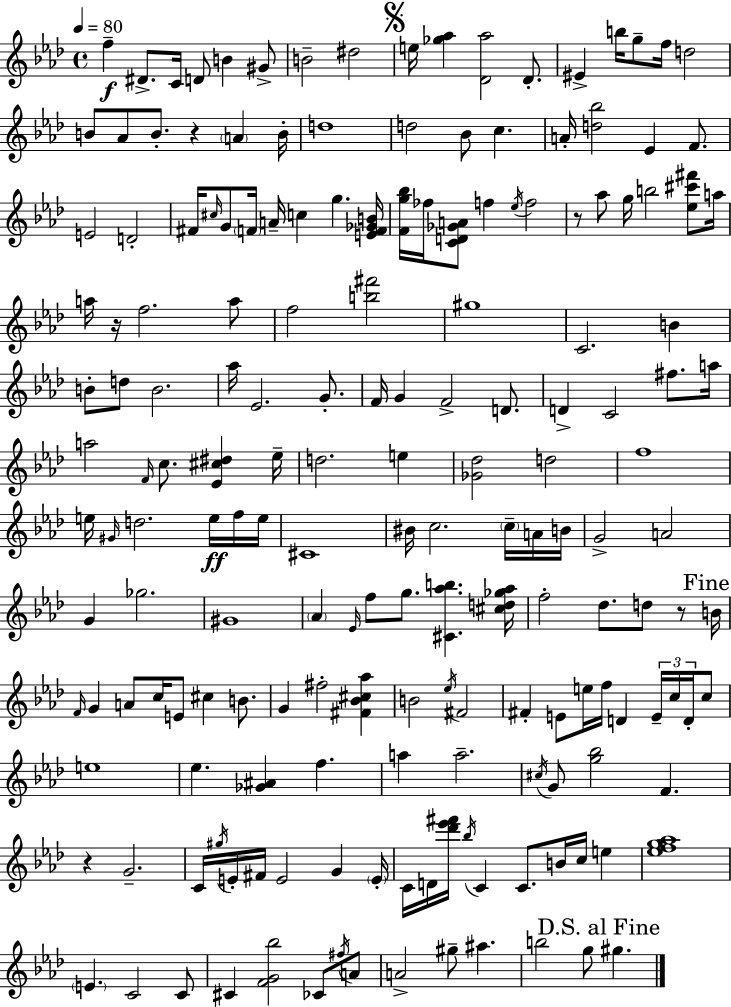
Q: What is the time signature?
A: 4/4